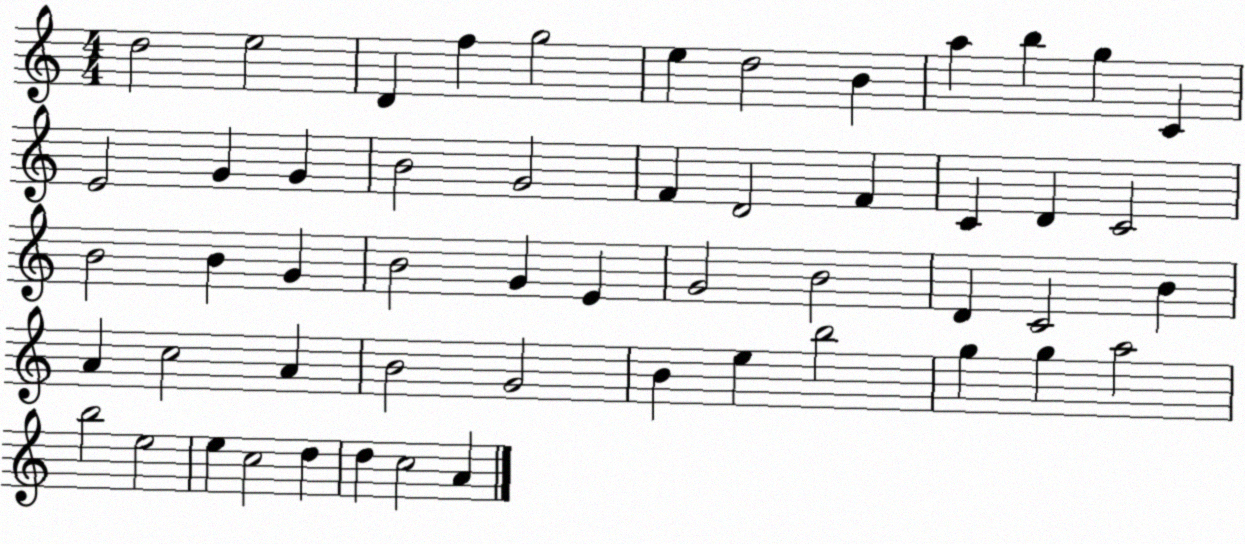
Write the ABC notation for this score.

X:1
T:
M:4/4
L:1/8
K:C
d4 e4 | D2 f2 g4 | e2 d4 B2 | a2 b2 g2 C2 |
E4 G2 G2 | B4 G4 | F2 D4 F2 | C2 D2 C4 |
B4 B2 G2 | B4 G2 E2 | G4 B4 | D2 C4 B2 |
A2 c4 A2 | B4 G4 | B2 e2 b4 | g2 g2 a4 |
b4 e4 | e2 c4 d2 | d2 c4 A2 |]